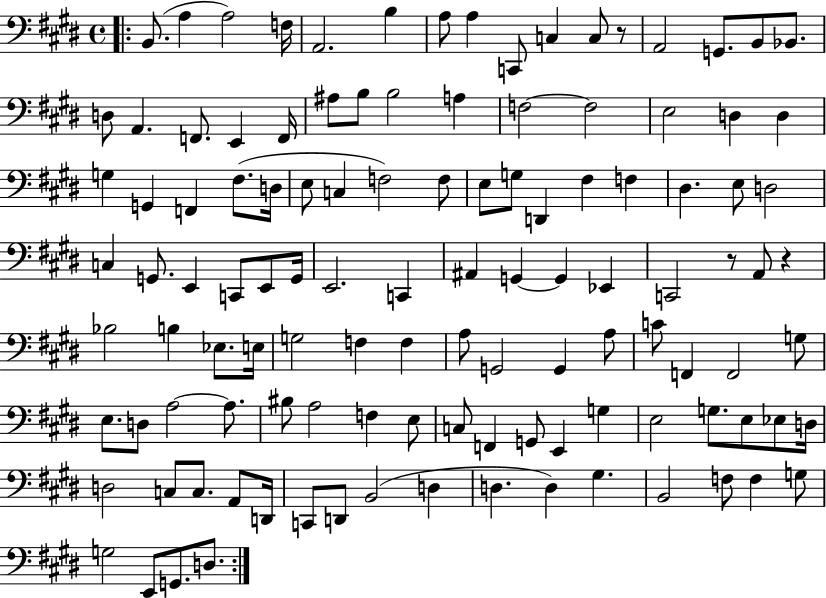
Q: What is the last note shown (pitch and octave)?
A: D3